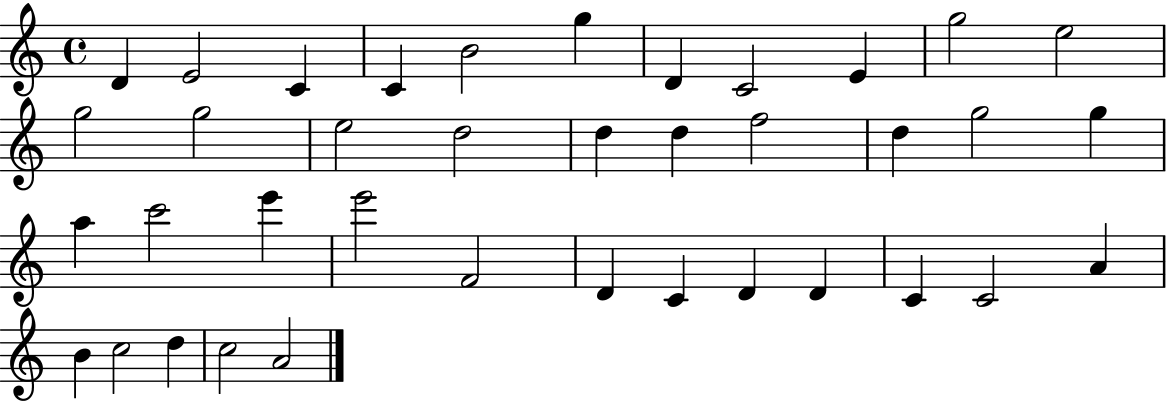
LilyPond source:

{
  \clef treble
  \time 4/4
  \defaultTimeSignature
  \key c \major
  d'4 e'2 c'4 | c'4 b'2 g''4 | d'4 c'2 e'4 | g''2 e''2 | \break g''2 g''2 | e''2 d''2 | d''4 d''4 f''2 | d''4 g''2 g''4 | \break a''4 c'''2 e'''4 | e'''2 f'2 | d'4 c'4 d'4 d'4 | c'4 c'2 a'4 | \break b'4 c''2 d''4 | c''2 a'2 | \bar "|."
}